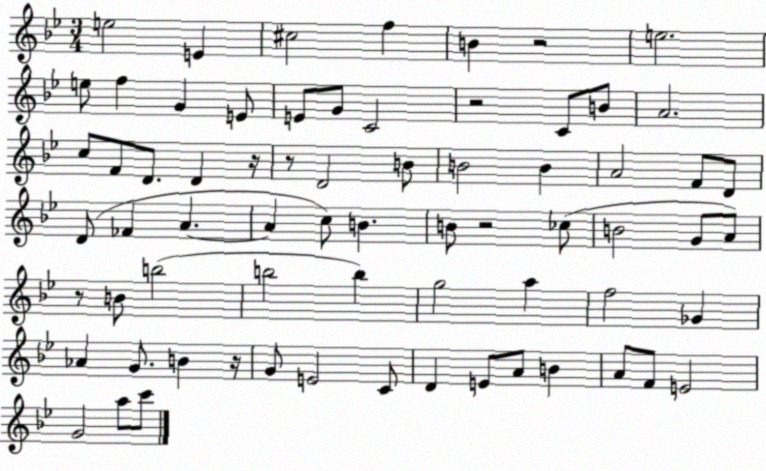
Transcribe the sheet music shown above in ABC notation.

X:1
T:
M:3/4
L:1/8
K:Bb
=e4 =E2 | ^c4 f2 | =B2 z4 | =e6 |
=e f2 G2 =E | =E G C4 | z4 C =B | A6 |
c F D3/2 D2 z/2 | z D4 =B | =B4 =B2 | A4 F D |
(D _F2 A3- | A2 c) =B3 | =B z4 (_c | =B4 G A) |
z =B (=b4 | =b4 =b2) | g4 a2 | f4 _G2 |
_A2 G3/2 =B2 z/2 | G =E4 C | D2 =E A =B2 | A F =E4 |
G4 a c' |]